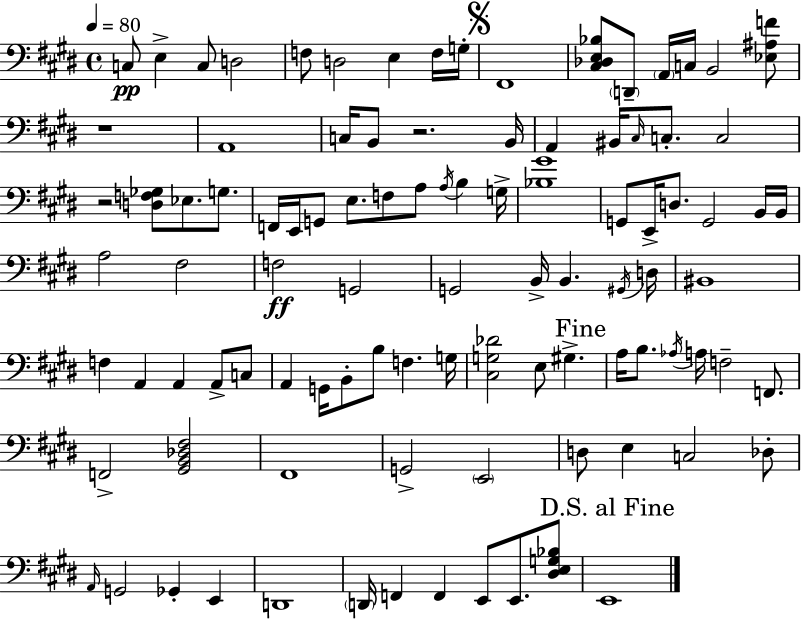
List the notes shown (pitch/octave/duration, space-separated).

C3/e E3/q C3/e D3/h F3/e D3/h E3/q F3/s G3/s F#2/w [C#3,Db3,E3,Bb3]/e D2/e A2/s C3/s B2/h [Eb3,A#3,F4]/e R/w A2/w C3/s B2/e R/h. B2/s A2/q B#2/s {C#3/s} C3/e. C3/h R/h [D3,F3,Gb3]/e Eb3/e. G3/e. F2/s E2/s G2/e E3/e. F3/e A3/e {A3/s} B3/q G3/s [Bb3,G#4]/w G2/e E2/s D3/e. G2/h B2/s B2/s A3/h F#3/h F3/h G2/h G2/h B2/s B2/q. {G#2/s} D3/s B#2/w F3/q A2/q A2/q A2/e C3/e A2/q G2/s B2/e B3/e F3/q. G3/s [C#3,G3,Db4]/h E3/e G#3/q. A3/s B3/e. {Ab3/s} A3/s F3/h F2/e. F2/h [G#2,B2,Db3,F#3]/h F#2/w G2/h E2/h D3/e E3/q C3/h Db3/e {A2/s} G2/h Gb2/q E2/q D2/w D2/s F2/q F2/q E2/e E2/e. [D#3,E3,G3,Bb3]/e E2/w